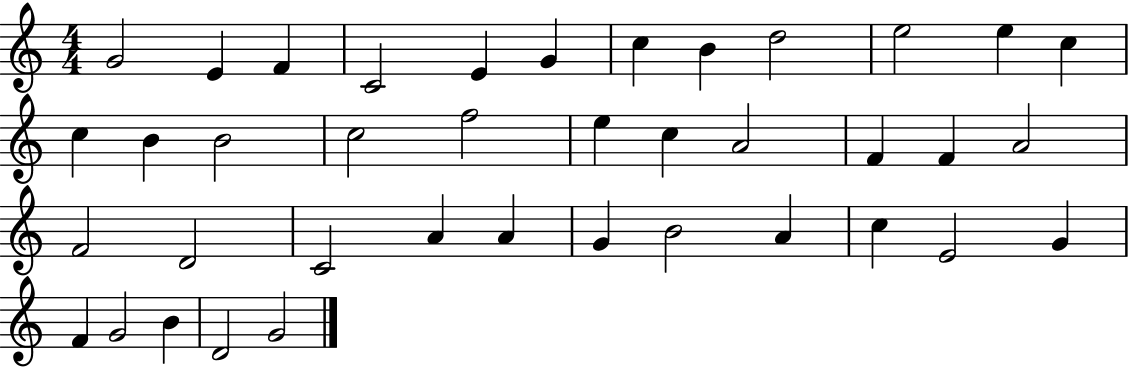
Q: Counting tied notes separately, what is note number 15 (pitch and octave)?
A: B4